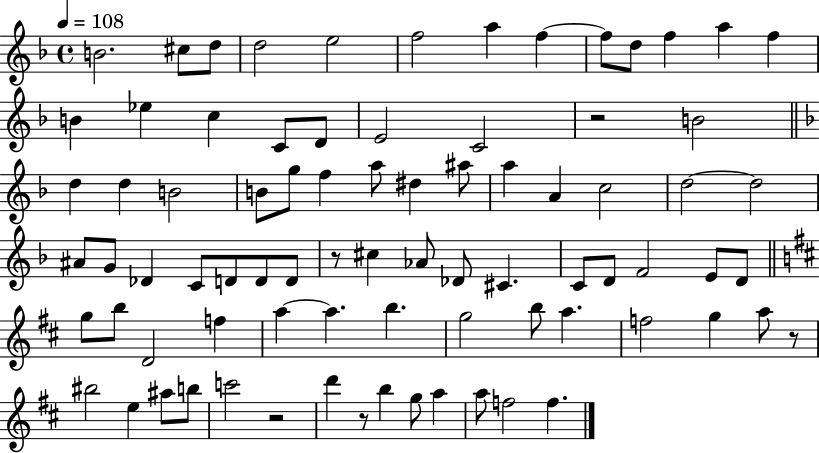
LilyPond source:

{
  \clef treble
  \time 4/4
  \defaultTimeSignature
  \key f \major
  \tempo 4 = 108
  b'2. cis''8 d''8 | d''2 e''2 | f''2 a''4 f''4~ | f''8 d''8 f''4 a''4 f''4 | \break b'4 ees''4 c''4 c'8 d'8 | e'2 c'2 | r2 b'2 | \bar "||" \break \key f \major d''4 d''4 b'2 | b'8 g''8 f''4 a''8 dis''4 ais''8 | a''4 a'4 c''2 | d''2~ d''2 | \break ais'8 g'8 des'4 c'8 d'8 d'8 d'8 | r8 cis''4 aes'8 des'8 cis'4. | c'8 d'8 f'2 e'8 d'8 | \bar "||" \break \key b \minor g''8 b''8 d'2 f''4 | a''4~ a''4. b''4. | g''2 b''8 a''4. | f''2 g''4 a''8 r8 | \break bis''2 e''4 ais''8 b''8 | c'''2 r2 | d'''4 r8 b''4 g''8 a''4 | a''8 f''2 f''4. | \break \bar "|."
}